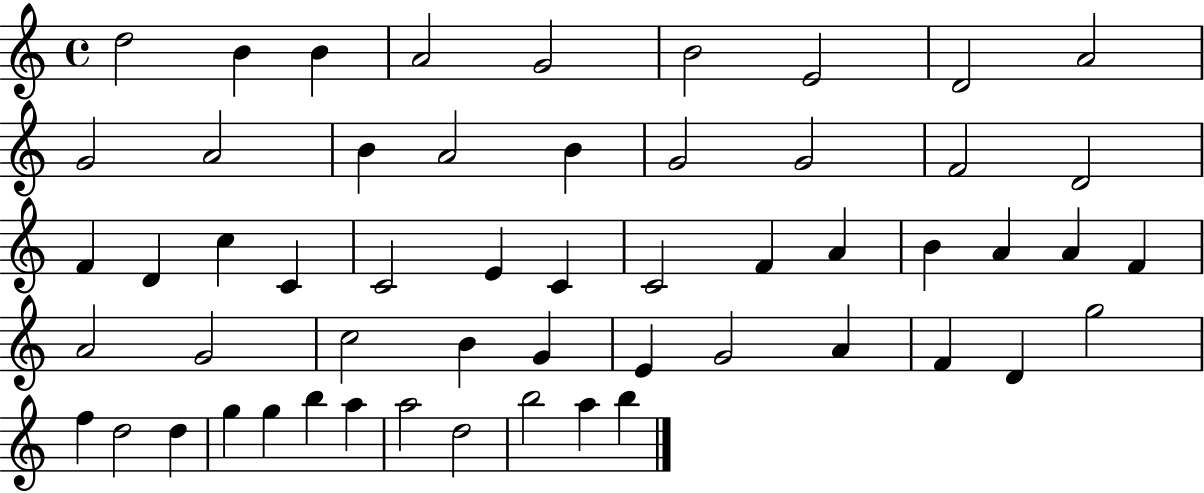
X:1
T:
M:C
L:1/8
K:C
d4 B2 B2 | A4 G4 | B4 E4 | D4 A4 |
G4 A4 | B2 A4 B2 | G4 G4 | F4 D4 |
F2 D2 c2 C2 | C4 E2 C2 | C4 F2 A2 | B2 A2 A2 F2 |
A4 G4 | c4 B2 G2 | E2 G4 A2 | F2 D2 g4 |
f2 d4 d2 | g2 g2 b2 a2 | a4 d4 | b4 a2 b2 |]